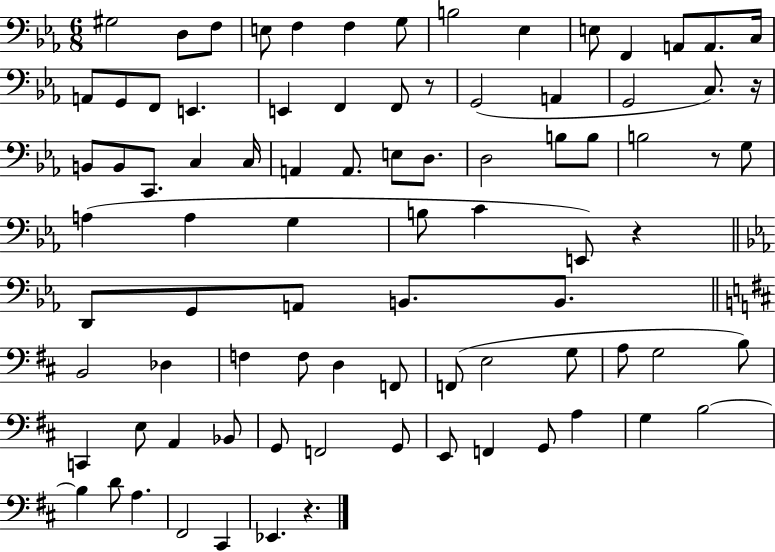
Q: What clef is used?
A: bass